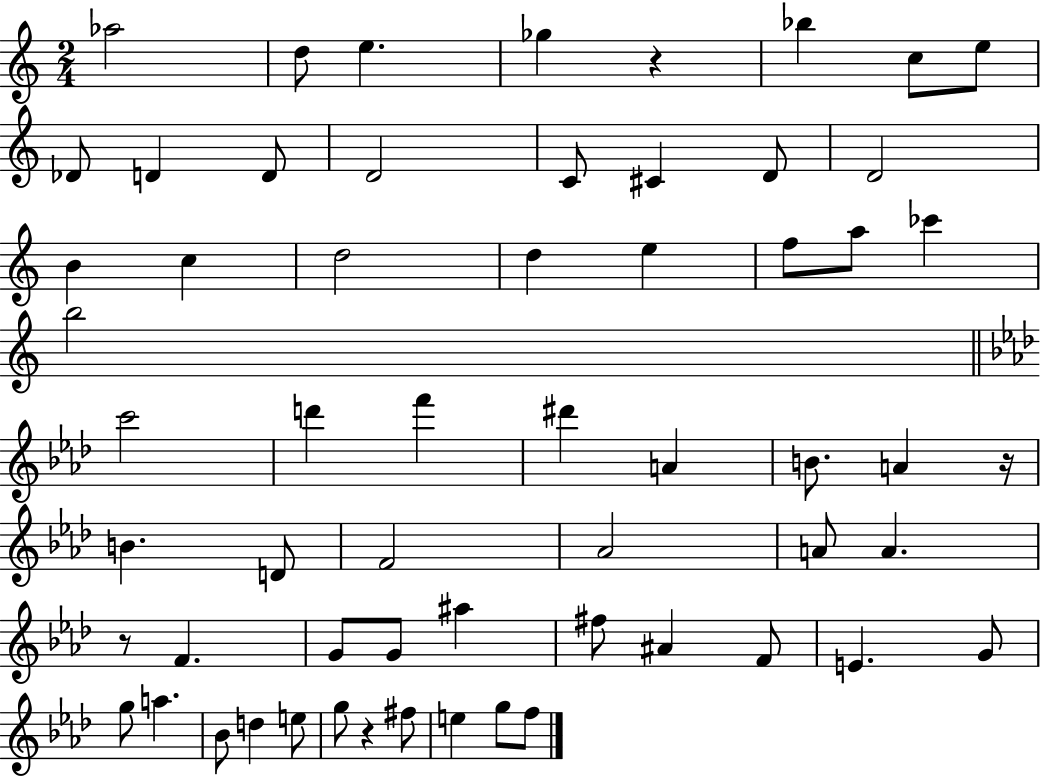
Ab5/h D5/e E5/q. Gb5/q R/q Bb5/q C5/e E5/e Db4/e D4/q D4/e D4/h C4/e C#4/q D4/e D4/h B4/q C5/q D5/h D5/q E5/q F5/e A5/e Cb6/q B5/h C6/h D6/q F6/q D#6/q A4/q B4/e. A4/q R/s B4/q. D4/e F4/h Ab4/h A4/e A4/q. R/e F4/q. G4/e G4/e A#5/q F#5/e A#4/q F4/e E4/q. G4/e G5/e A5/q. Bb4/e D5/q E5/e G5/e R/q F#5/e E5/q G5/e F5/e